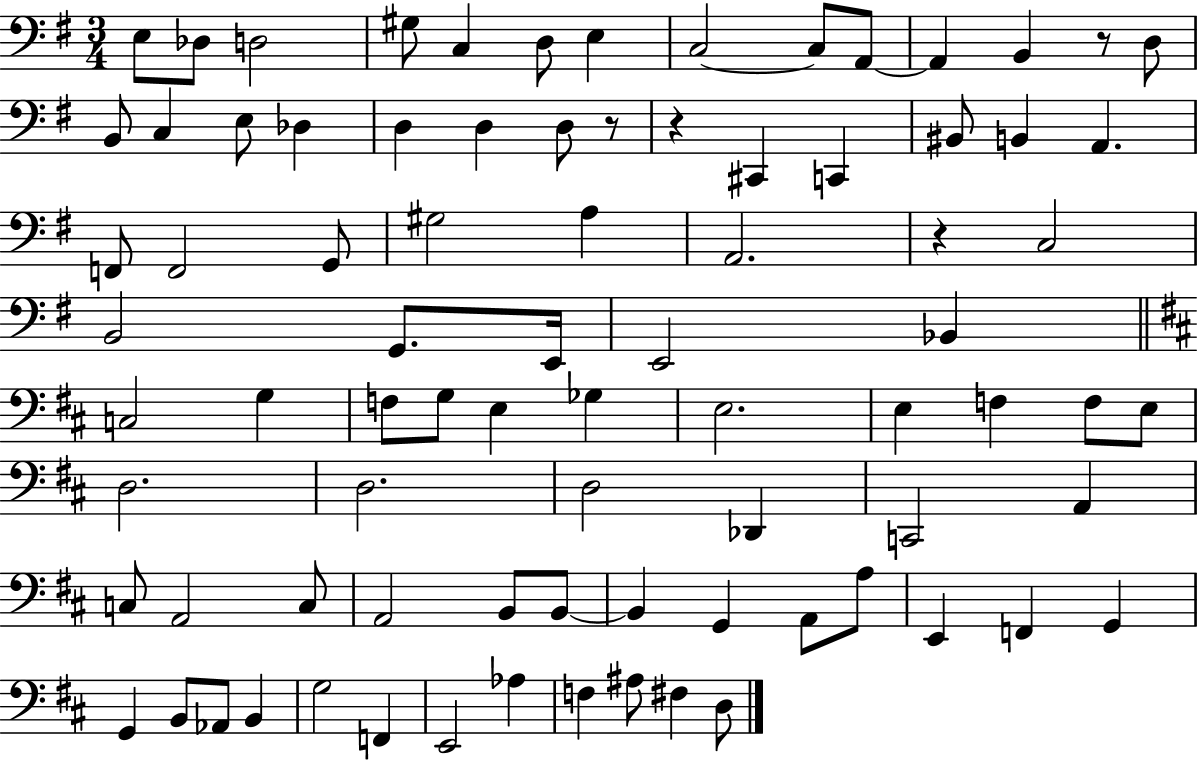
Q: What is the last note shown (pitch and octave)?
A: D3